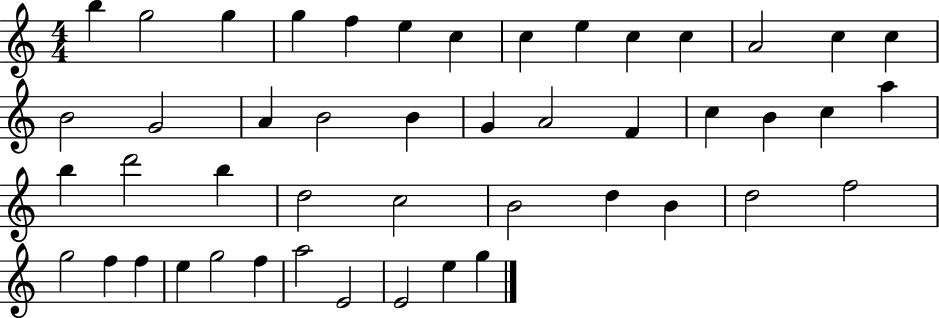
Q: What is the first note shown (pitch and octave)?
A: B5